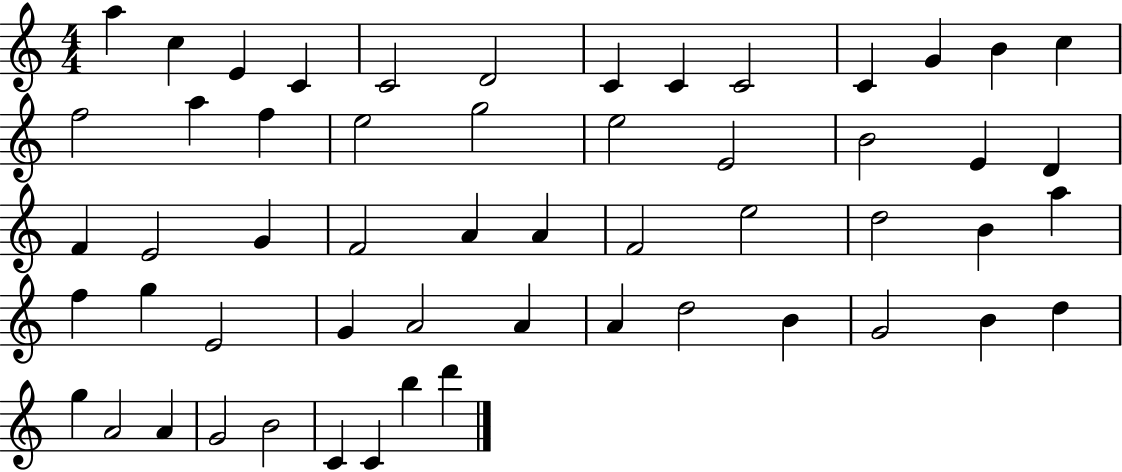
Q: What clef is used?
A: treble